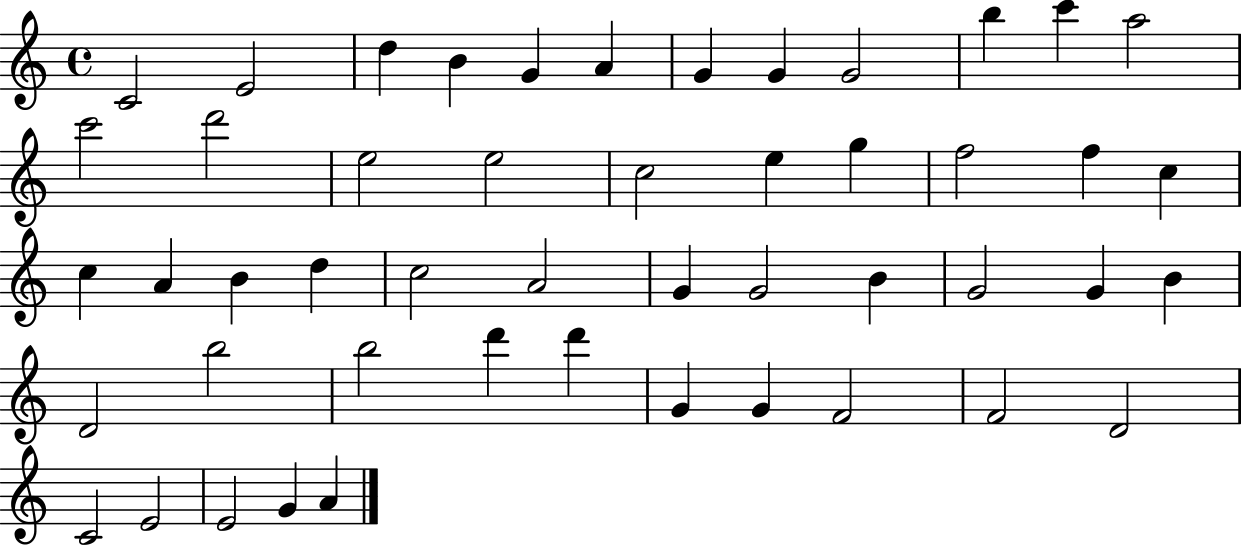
X:1
T:
M:C
L:1/8
K:C
C4 E4 | d2 B2 G2 A2 | G2 G2 G4 | b2 c'2 a4 |
c'4 d'4 | e4 e4 | c4 e2 g2 | f4 f2 c2 |
c2 A2 B2 d2 | c4 A4 | G2 G4 B2 | G4 G2 B2 |
D4 b4 | b4 d'2 d'2 | G2 G2 F4 | F4 D4 |
C4 E4 | E4 G2 A2 |]